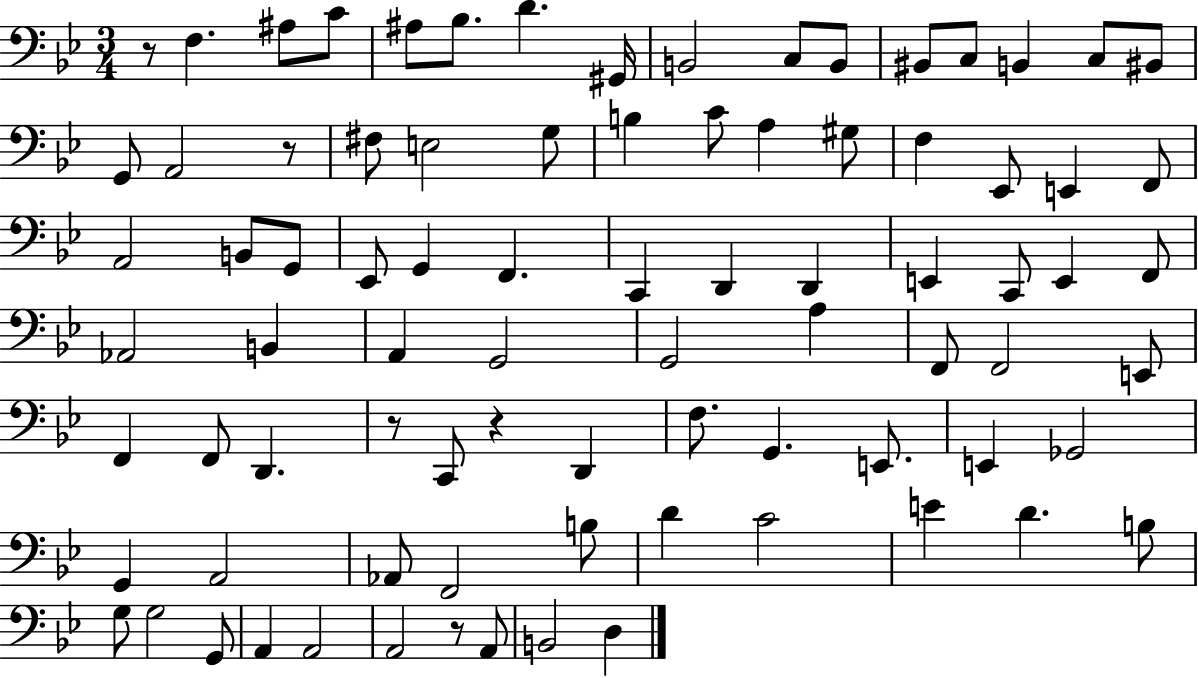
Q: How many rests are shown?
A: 5